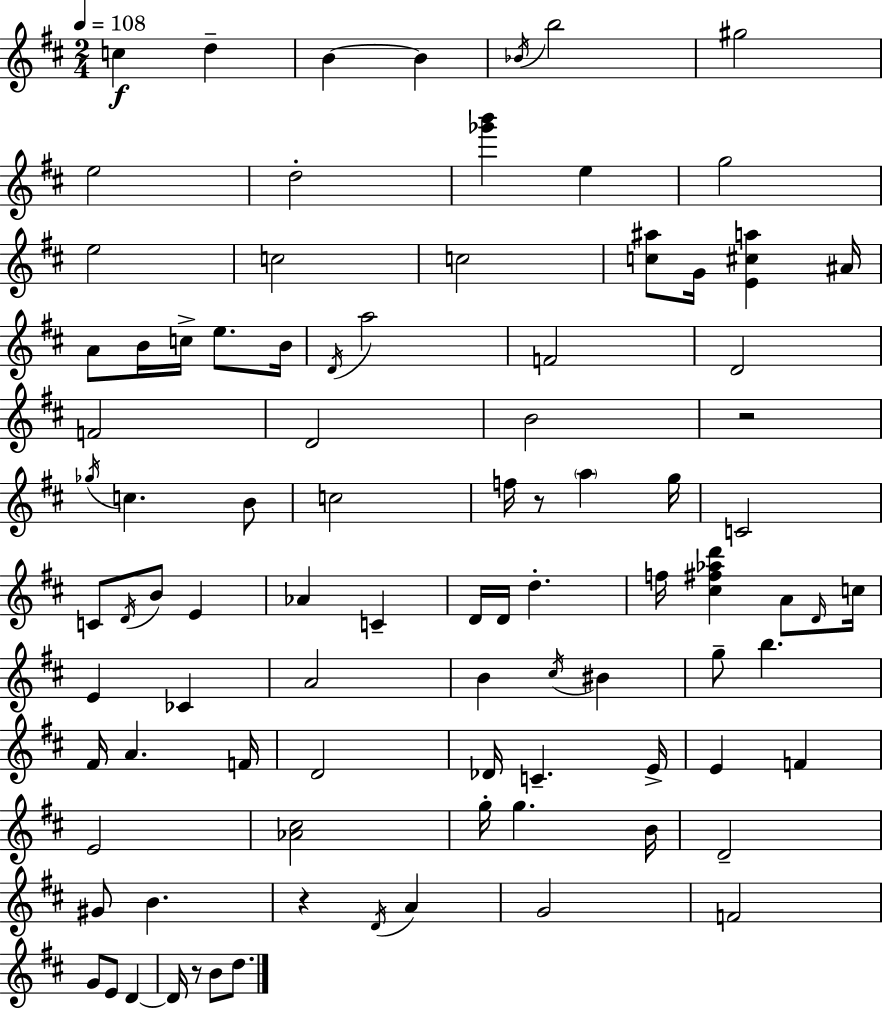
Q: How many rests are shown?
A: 4